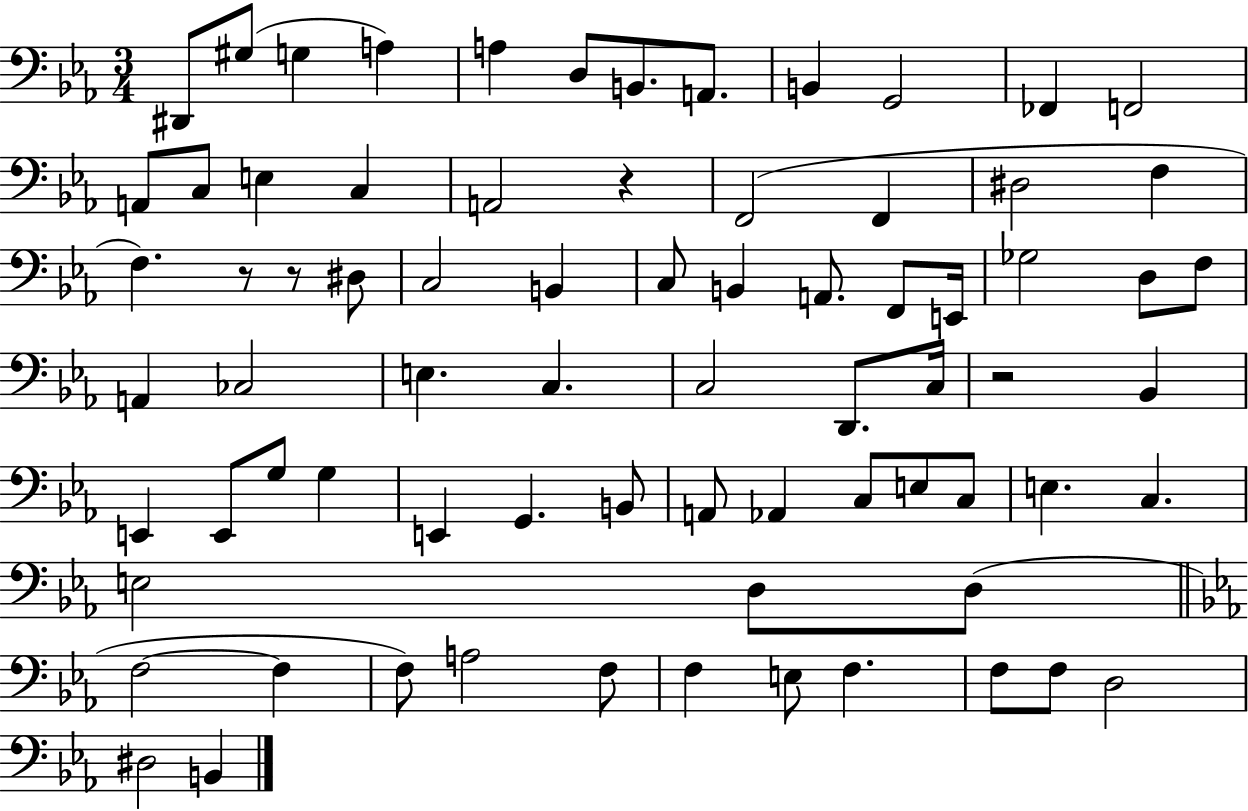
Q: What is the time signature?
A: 3/4